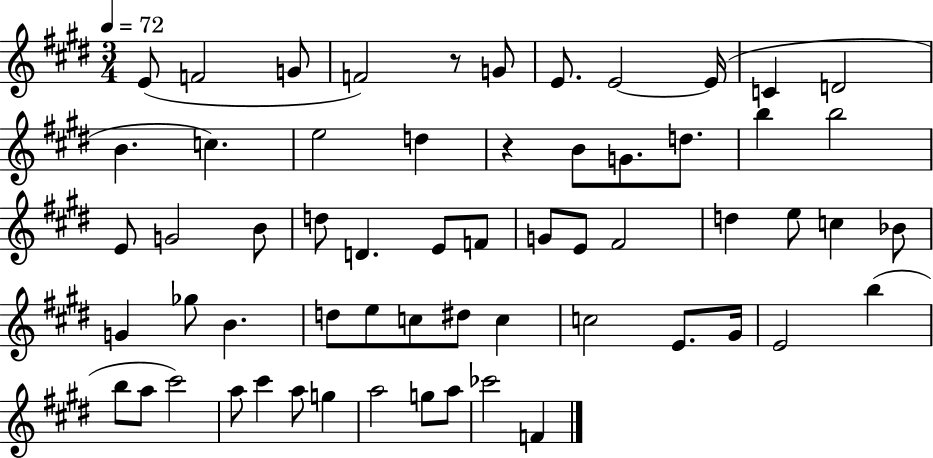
{
  \clef treble
  \numericTimeSignature
  \time 3/4
  \key e \major
  \tempo 4 = 72
  e'8( f'2 g'8 | f'2) r8 g'8 | e'8. e'2~ e'16( | c'4 d'2 | \break b'4. c''4.) | e''2 d''4 | r4 b'8 g'8. d''8. | b''4 b''2 | \break e'8 g'2 b'8 | d''8 d'4. e'8 f'8 | g'8 e'8 fis'2 | d''4 e''8 c''4 bes'8 | \break g'4 ges''8 b'4. | d''8 e''8 c''8 dis''8 c''4 | c''2 e'8. gis'16 | e'2 b''4( | \break b''8 a''8 cis'''2) | a''8 cis'''4 a''8 g''4 | a''2 g''8 a''8 | ces'''2 f'4 | \break \bar "|."
}